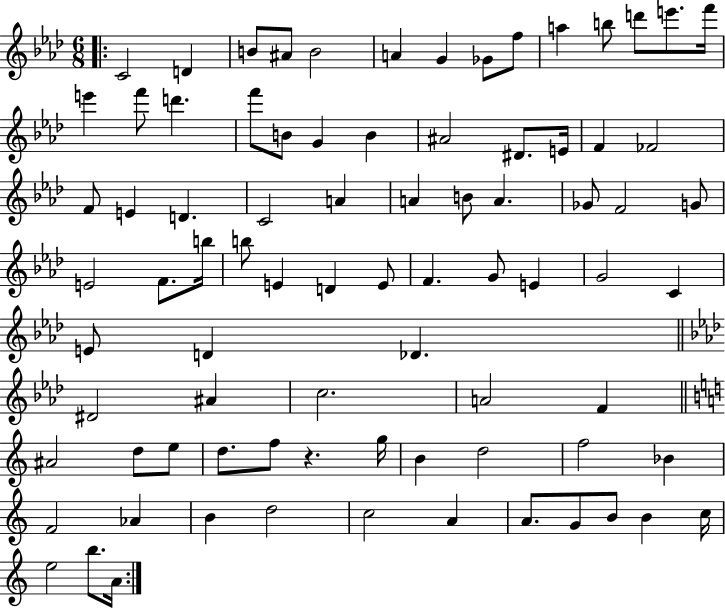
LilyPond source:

{
  \clef treble
  \numericTimeSignature
  \time 6/8
  \key aes \major
  \repeat volta 2 { \bar ".|:" c'2 d'4 | b'8 ais'8 b'2 | a'4 g'4 ges'8 f''8 | a''4 b''8 d'''8 e'''8. f'''16 | \break e'''4 f'''8 d'''4. | f'''8 b'8 g'4 b'4 | ais'2 dis'8. e'16 | f'4 fes'2 | \break f'8 e'4 d'4. | c'2 a'4 | a'4 b'8 a'4. | ges'8 f'2 g'8 | \break e'2 f'8. b''16 | b''8 e'4 d'4 e'8 | f'4. g'8 e'4 | g'2 c'4 | \break e'8 d'4 des'4. | \bar "||" \break \key f \minor dis'2 ais'4 | c''2. | a'2 f'4 | \bar "||" \break \key a \minor ais'2 d''8 e''8 | d''8. f''8 r4. g''16 | b'4 d''2 | f''2 bes'4 | \break f'2 aes'4 | b'4 d''2 | c''2 a'4 | a'8. g'8 b'8 b'4 c''16 | \break e''2 b''8. a'16 | }
}